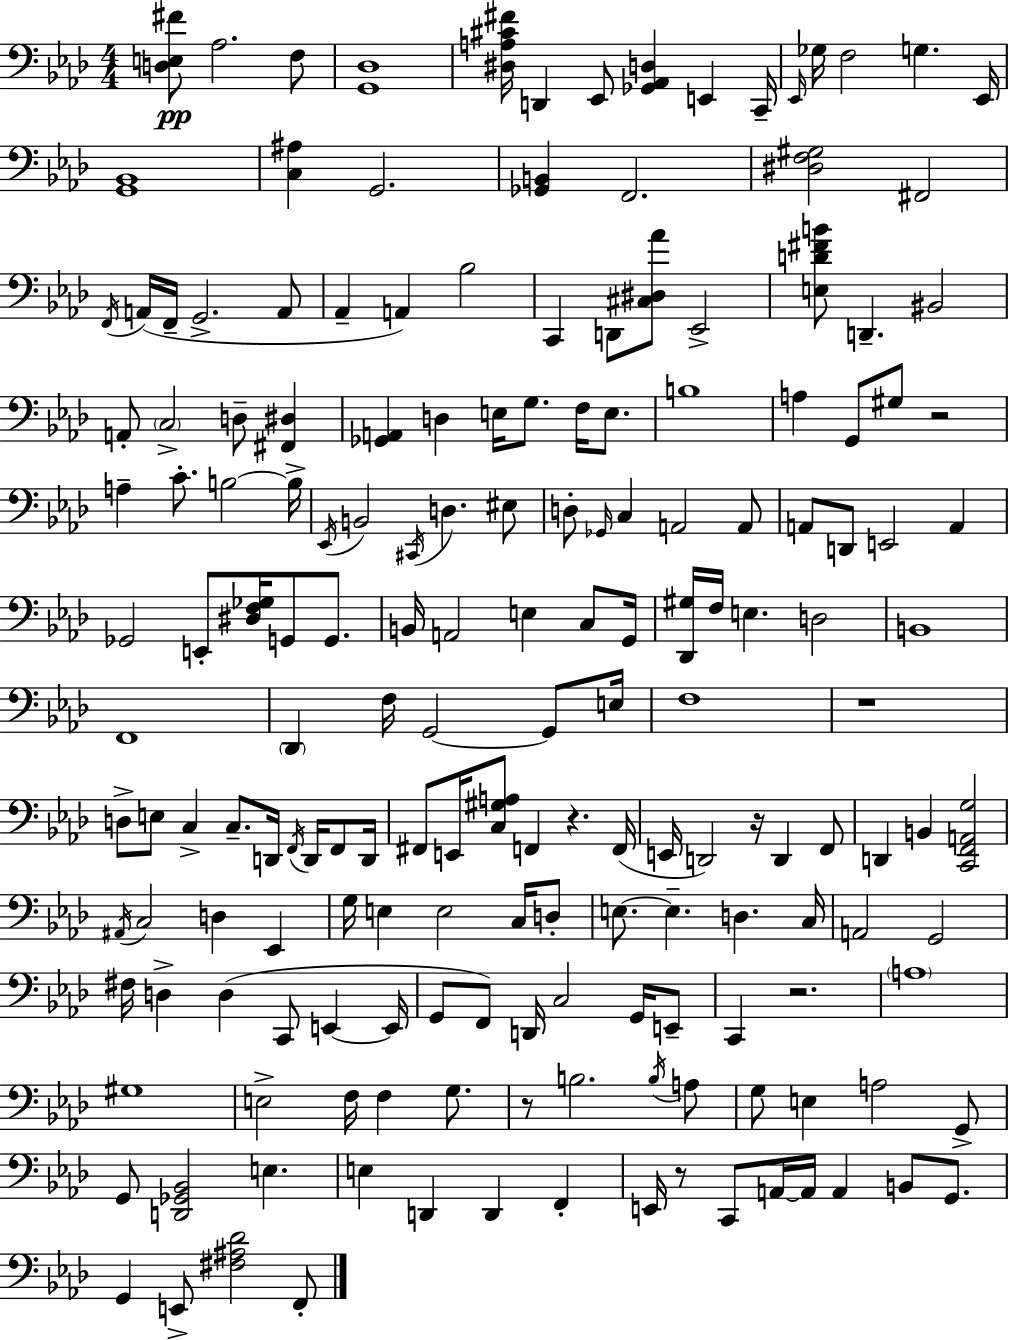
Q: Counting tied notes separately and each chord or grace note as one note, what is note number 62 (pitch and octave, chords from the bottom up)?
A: Gb2